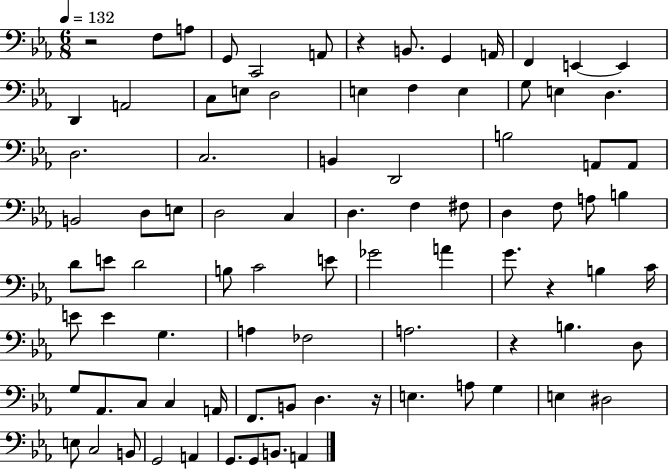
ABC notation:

X:1
T:
M:6/8
L:1/8
Q:1/4=132
K:Eb clef=bass
z4 F, =A, | G,, C,,4 =A,, | z2 =B,,3/2 G,,2 =A,,/2 | F,,2 =E,,2- =E,,2 |
D,,2 =A,,4 | C, =E, D,4 | =E,2 F,2 =E,2 | G, =E,2 D,3 |
D,6 | C,6 | =B,,2 D,,4 | =B,4 =A,, =A,, |
=B,,4 D, =E, | D,4 C,2 | D,3 F,2 ^F, | D,2 F, =A, =B,2 |
D =E D4 | =B, C4 =E | _G4 =A2 | G3/2 z2 =B,2 C/2 |
=E =E2 G,3 | =A,2 _F,4 | =A,6 | z2 =B,3 D, |
G, A,,3/2 C, C,2 =A,,/2 | F,,3/2 =B,, D,3 z/2 | =E,3 =A, G,2 | =E,2 ^D,4 |
=E, C,4 =B,, | G,,4 =A,,2 | G,,3/2 G,, =B,,3/2 =A,,2 |]